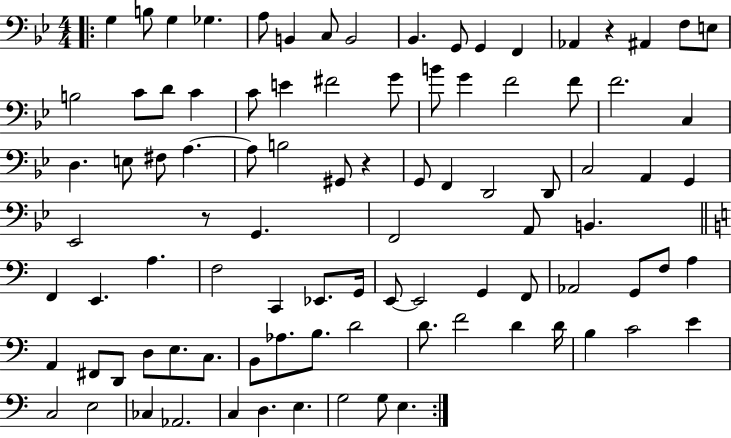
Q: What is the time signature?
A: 4/4